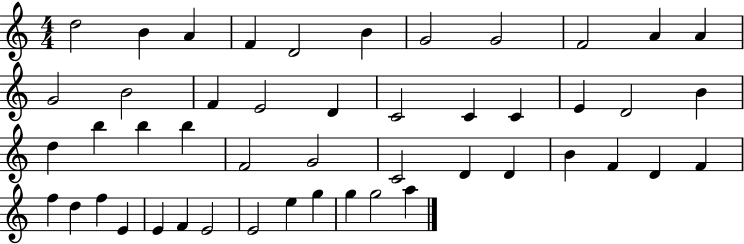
{
  \clef treble
  \numericTimeSignature
  \time 4/4
  \key c \major
  d''2 b'4 a'4 | f'4 d'2 b'4 | g'2 g'2 | f'2 a'4 a'4 | \break g'2 b'2 | f'4 e'2 d'4 | c'2 c'4 c'4 | e'4 d'2 b'4 | \break d''4 b''4 b''4 b''4 | f'2 g'2 | c'2 d'4 d'4 | b'4 f'4 d'4 f'4 | \break f''4 d''4 f''4 e'4 | e'4 f'4 e'2 | e'2 e''4 g''4 | g''4 g''2 a''4 | \break \bar "|."
}